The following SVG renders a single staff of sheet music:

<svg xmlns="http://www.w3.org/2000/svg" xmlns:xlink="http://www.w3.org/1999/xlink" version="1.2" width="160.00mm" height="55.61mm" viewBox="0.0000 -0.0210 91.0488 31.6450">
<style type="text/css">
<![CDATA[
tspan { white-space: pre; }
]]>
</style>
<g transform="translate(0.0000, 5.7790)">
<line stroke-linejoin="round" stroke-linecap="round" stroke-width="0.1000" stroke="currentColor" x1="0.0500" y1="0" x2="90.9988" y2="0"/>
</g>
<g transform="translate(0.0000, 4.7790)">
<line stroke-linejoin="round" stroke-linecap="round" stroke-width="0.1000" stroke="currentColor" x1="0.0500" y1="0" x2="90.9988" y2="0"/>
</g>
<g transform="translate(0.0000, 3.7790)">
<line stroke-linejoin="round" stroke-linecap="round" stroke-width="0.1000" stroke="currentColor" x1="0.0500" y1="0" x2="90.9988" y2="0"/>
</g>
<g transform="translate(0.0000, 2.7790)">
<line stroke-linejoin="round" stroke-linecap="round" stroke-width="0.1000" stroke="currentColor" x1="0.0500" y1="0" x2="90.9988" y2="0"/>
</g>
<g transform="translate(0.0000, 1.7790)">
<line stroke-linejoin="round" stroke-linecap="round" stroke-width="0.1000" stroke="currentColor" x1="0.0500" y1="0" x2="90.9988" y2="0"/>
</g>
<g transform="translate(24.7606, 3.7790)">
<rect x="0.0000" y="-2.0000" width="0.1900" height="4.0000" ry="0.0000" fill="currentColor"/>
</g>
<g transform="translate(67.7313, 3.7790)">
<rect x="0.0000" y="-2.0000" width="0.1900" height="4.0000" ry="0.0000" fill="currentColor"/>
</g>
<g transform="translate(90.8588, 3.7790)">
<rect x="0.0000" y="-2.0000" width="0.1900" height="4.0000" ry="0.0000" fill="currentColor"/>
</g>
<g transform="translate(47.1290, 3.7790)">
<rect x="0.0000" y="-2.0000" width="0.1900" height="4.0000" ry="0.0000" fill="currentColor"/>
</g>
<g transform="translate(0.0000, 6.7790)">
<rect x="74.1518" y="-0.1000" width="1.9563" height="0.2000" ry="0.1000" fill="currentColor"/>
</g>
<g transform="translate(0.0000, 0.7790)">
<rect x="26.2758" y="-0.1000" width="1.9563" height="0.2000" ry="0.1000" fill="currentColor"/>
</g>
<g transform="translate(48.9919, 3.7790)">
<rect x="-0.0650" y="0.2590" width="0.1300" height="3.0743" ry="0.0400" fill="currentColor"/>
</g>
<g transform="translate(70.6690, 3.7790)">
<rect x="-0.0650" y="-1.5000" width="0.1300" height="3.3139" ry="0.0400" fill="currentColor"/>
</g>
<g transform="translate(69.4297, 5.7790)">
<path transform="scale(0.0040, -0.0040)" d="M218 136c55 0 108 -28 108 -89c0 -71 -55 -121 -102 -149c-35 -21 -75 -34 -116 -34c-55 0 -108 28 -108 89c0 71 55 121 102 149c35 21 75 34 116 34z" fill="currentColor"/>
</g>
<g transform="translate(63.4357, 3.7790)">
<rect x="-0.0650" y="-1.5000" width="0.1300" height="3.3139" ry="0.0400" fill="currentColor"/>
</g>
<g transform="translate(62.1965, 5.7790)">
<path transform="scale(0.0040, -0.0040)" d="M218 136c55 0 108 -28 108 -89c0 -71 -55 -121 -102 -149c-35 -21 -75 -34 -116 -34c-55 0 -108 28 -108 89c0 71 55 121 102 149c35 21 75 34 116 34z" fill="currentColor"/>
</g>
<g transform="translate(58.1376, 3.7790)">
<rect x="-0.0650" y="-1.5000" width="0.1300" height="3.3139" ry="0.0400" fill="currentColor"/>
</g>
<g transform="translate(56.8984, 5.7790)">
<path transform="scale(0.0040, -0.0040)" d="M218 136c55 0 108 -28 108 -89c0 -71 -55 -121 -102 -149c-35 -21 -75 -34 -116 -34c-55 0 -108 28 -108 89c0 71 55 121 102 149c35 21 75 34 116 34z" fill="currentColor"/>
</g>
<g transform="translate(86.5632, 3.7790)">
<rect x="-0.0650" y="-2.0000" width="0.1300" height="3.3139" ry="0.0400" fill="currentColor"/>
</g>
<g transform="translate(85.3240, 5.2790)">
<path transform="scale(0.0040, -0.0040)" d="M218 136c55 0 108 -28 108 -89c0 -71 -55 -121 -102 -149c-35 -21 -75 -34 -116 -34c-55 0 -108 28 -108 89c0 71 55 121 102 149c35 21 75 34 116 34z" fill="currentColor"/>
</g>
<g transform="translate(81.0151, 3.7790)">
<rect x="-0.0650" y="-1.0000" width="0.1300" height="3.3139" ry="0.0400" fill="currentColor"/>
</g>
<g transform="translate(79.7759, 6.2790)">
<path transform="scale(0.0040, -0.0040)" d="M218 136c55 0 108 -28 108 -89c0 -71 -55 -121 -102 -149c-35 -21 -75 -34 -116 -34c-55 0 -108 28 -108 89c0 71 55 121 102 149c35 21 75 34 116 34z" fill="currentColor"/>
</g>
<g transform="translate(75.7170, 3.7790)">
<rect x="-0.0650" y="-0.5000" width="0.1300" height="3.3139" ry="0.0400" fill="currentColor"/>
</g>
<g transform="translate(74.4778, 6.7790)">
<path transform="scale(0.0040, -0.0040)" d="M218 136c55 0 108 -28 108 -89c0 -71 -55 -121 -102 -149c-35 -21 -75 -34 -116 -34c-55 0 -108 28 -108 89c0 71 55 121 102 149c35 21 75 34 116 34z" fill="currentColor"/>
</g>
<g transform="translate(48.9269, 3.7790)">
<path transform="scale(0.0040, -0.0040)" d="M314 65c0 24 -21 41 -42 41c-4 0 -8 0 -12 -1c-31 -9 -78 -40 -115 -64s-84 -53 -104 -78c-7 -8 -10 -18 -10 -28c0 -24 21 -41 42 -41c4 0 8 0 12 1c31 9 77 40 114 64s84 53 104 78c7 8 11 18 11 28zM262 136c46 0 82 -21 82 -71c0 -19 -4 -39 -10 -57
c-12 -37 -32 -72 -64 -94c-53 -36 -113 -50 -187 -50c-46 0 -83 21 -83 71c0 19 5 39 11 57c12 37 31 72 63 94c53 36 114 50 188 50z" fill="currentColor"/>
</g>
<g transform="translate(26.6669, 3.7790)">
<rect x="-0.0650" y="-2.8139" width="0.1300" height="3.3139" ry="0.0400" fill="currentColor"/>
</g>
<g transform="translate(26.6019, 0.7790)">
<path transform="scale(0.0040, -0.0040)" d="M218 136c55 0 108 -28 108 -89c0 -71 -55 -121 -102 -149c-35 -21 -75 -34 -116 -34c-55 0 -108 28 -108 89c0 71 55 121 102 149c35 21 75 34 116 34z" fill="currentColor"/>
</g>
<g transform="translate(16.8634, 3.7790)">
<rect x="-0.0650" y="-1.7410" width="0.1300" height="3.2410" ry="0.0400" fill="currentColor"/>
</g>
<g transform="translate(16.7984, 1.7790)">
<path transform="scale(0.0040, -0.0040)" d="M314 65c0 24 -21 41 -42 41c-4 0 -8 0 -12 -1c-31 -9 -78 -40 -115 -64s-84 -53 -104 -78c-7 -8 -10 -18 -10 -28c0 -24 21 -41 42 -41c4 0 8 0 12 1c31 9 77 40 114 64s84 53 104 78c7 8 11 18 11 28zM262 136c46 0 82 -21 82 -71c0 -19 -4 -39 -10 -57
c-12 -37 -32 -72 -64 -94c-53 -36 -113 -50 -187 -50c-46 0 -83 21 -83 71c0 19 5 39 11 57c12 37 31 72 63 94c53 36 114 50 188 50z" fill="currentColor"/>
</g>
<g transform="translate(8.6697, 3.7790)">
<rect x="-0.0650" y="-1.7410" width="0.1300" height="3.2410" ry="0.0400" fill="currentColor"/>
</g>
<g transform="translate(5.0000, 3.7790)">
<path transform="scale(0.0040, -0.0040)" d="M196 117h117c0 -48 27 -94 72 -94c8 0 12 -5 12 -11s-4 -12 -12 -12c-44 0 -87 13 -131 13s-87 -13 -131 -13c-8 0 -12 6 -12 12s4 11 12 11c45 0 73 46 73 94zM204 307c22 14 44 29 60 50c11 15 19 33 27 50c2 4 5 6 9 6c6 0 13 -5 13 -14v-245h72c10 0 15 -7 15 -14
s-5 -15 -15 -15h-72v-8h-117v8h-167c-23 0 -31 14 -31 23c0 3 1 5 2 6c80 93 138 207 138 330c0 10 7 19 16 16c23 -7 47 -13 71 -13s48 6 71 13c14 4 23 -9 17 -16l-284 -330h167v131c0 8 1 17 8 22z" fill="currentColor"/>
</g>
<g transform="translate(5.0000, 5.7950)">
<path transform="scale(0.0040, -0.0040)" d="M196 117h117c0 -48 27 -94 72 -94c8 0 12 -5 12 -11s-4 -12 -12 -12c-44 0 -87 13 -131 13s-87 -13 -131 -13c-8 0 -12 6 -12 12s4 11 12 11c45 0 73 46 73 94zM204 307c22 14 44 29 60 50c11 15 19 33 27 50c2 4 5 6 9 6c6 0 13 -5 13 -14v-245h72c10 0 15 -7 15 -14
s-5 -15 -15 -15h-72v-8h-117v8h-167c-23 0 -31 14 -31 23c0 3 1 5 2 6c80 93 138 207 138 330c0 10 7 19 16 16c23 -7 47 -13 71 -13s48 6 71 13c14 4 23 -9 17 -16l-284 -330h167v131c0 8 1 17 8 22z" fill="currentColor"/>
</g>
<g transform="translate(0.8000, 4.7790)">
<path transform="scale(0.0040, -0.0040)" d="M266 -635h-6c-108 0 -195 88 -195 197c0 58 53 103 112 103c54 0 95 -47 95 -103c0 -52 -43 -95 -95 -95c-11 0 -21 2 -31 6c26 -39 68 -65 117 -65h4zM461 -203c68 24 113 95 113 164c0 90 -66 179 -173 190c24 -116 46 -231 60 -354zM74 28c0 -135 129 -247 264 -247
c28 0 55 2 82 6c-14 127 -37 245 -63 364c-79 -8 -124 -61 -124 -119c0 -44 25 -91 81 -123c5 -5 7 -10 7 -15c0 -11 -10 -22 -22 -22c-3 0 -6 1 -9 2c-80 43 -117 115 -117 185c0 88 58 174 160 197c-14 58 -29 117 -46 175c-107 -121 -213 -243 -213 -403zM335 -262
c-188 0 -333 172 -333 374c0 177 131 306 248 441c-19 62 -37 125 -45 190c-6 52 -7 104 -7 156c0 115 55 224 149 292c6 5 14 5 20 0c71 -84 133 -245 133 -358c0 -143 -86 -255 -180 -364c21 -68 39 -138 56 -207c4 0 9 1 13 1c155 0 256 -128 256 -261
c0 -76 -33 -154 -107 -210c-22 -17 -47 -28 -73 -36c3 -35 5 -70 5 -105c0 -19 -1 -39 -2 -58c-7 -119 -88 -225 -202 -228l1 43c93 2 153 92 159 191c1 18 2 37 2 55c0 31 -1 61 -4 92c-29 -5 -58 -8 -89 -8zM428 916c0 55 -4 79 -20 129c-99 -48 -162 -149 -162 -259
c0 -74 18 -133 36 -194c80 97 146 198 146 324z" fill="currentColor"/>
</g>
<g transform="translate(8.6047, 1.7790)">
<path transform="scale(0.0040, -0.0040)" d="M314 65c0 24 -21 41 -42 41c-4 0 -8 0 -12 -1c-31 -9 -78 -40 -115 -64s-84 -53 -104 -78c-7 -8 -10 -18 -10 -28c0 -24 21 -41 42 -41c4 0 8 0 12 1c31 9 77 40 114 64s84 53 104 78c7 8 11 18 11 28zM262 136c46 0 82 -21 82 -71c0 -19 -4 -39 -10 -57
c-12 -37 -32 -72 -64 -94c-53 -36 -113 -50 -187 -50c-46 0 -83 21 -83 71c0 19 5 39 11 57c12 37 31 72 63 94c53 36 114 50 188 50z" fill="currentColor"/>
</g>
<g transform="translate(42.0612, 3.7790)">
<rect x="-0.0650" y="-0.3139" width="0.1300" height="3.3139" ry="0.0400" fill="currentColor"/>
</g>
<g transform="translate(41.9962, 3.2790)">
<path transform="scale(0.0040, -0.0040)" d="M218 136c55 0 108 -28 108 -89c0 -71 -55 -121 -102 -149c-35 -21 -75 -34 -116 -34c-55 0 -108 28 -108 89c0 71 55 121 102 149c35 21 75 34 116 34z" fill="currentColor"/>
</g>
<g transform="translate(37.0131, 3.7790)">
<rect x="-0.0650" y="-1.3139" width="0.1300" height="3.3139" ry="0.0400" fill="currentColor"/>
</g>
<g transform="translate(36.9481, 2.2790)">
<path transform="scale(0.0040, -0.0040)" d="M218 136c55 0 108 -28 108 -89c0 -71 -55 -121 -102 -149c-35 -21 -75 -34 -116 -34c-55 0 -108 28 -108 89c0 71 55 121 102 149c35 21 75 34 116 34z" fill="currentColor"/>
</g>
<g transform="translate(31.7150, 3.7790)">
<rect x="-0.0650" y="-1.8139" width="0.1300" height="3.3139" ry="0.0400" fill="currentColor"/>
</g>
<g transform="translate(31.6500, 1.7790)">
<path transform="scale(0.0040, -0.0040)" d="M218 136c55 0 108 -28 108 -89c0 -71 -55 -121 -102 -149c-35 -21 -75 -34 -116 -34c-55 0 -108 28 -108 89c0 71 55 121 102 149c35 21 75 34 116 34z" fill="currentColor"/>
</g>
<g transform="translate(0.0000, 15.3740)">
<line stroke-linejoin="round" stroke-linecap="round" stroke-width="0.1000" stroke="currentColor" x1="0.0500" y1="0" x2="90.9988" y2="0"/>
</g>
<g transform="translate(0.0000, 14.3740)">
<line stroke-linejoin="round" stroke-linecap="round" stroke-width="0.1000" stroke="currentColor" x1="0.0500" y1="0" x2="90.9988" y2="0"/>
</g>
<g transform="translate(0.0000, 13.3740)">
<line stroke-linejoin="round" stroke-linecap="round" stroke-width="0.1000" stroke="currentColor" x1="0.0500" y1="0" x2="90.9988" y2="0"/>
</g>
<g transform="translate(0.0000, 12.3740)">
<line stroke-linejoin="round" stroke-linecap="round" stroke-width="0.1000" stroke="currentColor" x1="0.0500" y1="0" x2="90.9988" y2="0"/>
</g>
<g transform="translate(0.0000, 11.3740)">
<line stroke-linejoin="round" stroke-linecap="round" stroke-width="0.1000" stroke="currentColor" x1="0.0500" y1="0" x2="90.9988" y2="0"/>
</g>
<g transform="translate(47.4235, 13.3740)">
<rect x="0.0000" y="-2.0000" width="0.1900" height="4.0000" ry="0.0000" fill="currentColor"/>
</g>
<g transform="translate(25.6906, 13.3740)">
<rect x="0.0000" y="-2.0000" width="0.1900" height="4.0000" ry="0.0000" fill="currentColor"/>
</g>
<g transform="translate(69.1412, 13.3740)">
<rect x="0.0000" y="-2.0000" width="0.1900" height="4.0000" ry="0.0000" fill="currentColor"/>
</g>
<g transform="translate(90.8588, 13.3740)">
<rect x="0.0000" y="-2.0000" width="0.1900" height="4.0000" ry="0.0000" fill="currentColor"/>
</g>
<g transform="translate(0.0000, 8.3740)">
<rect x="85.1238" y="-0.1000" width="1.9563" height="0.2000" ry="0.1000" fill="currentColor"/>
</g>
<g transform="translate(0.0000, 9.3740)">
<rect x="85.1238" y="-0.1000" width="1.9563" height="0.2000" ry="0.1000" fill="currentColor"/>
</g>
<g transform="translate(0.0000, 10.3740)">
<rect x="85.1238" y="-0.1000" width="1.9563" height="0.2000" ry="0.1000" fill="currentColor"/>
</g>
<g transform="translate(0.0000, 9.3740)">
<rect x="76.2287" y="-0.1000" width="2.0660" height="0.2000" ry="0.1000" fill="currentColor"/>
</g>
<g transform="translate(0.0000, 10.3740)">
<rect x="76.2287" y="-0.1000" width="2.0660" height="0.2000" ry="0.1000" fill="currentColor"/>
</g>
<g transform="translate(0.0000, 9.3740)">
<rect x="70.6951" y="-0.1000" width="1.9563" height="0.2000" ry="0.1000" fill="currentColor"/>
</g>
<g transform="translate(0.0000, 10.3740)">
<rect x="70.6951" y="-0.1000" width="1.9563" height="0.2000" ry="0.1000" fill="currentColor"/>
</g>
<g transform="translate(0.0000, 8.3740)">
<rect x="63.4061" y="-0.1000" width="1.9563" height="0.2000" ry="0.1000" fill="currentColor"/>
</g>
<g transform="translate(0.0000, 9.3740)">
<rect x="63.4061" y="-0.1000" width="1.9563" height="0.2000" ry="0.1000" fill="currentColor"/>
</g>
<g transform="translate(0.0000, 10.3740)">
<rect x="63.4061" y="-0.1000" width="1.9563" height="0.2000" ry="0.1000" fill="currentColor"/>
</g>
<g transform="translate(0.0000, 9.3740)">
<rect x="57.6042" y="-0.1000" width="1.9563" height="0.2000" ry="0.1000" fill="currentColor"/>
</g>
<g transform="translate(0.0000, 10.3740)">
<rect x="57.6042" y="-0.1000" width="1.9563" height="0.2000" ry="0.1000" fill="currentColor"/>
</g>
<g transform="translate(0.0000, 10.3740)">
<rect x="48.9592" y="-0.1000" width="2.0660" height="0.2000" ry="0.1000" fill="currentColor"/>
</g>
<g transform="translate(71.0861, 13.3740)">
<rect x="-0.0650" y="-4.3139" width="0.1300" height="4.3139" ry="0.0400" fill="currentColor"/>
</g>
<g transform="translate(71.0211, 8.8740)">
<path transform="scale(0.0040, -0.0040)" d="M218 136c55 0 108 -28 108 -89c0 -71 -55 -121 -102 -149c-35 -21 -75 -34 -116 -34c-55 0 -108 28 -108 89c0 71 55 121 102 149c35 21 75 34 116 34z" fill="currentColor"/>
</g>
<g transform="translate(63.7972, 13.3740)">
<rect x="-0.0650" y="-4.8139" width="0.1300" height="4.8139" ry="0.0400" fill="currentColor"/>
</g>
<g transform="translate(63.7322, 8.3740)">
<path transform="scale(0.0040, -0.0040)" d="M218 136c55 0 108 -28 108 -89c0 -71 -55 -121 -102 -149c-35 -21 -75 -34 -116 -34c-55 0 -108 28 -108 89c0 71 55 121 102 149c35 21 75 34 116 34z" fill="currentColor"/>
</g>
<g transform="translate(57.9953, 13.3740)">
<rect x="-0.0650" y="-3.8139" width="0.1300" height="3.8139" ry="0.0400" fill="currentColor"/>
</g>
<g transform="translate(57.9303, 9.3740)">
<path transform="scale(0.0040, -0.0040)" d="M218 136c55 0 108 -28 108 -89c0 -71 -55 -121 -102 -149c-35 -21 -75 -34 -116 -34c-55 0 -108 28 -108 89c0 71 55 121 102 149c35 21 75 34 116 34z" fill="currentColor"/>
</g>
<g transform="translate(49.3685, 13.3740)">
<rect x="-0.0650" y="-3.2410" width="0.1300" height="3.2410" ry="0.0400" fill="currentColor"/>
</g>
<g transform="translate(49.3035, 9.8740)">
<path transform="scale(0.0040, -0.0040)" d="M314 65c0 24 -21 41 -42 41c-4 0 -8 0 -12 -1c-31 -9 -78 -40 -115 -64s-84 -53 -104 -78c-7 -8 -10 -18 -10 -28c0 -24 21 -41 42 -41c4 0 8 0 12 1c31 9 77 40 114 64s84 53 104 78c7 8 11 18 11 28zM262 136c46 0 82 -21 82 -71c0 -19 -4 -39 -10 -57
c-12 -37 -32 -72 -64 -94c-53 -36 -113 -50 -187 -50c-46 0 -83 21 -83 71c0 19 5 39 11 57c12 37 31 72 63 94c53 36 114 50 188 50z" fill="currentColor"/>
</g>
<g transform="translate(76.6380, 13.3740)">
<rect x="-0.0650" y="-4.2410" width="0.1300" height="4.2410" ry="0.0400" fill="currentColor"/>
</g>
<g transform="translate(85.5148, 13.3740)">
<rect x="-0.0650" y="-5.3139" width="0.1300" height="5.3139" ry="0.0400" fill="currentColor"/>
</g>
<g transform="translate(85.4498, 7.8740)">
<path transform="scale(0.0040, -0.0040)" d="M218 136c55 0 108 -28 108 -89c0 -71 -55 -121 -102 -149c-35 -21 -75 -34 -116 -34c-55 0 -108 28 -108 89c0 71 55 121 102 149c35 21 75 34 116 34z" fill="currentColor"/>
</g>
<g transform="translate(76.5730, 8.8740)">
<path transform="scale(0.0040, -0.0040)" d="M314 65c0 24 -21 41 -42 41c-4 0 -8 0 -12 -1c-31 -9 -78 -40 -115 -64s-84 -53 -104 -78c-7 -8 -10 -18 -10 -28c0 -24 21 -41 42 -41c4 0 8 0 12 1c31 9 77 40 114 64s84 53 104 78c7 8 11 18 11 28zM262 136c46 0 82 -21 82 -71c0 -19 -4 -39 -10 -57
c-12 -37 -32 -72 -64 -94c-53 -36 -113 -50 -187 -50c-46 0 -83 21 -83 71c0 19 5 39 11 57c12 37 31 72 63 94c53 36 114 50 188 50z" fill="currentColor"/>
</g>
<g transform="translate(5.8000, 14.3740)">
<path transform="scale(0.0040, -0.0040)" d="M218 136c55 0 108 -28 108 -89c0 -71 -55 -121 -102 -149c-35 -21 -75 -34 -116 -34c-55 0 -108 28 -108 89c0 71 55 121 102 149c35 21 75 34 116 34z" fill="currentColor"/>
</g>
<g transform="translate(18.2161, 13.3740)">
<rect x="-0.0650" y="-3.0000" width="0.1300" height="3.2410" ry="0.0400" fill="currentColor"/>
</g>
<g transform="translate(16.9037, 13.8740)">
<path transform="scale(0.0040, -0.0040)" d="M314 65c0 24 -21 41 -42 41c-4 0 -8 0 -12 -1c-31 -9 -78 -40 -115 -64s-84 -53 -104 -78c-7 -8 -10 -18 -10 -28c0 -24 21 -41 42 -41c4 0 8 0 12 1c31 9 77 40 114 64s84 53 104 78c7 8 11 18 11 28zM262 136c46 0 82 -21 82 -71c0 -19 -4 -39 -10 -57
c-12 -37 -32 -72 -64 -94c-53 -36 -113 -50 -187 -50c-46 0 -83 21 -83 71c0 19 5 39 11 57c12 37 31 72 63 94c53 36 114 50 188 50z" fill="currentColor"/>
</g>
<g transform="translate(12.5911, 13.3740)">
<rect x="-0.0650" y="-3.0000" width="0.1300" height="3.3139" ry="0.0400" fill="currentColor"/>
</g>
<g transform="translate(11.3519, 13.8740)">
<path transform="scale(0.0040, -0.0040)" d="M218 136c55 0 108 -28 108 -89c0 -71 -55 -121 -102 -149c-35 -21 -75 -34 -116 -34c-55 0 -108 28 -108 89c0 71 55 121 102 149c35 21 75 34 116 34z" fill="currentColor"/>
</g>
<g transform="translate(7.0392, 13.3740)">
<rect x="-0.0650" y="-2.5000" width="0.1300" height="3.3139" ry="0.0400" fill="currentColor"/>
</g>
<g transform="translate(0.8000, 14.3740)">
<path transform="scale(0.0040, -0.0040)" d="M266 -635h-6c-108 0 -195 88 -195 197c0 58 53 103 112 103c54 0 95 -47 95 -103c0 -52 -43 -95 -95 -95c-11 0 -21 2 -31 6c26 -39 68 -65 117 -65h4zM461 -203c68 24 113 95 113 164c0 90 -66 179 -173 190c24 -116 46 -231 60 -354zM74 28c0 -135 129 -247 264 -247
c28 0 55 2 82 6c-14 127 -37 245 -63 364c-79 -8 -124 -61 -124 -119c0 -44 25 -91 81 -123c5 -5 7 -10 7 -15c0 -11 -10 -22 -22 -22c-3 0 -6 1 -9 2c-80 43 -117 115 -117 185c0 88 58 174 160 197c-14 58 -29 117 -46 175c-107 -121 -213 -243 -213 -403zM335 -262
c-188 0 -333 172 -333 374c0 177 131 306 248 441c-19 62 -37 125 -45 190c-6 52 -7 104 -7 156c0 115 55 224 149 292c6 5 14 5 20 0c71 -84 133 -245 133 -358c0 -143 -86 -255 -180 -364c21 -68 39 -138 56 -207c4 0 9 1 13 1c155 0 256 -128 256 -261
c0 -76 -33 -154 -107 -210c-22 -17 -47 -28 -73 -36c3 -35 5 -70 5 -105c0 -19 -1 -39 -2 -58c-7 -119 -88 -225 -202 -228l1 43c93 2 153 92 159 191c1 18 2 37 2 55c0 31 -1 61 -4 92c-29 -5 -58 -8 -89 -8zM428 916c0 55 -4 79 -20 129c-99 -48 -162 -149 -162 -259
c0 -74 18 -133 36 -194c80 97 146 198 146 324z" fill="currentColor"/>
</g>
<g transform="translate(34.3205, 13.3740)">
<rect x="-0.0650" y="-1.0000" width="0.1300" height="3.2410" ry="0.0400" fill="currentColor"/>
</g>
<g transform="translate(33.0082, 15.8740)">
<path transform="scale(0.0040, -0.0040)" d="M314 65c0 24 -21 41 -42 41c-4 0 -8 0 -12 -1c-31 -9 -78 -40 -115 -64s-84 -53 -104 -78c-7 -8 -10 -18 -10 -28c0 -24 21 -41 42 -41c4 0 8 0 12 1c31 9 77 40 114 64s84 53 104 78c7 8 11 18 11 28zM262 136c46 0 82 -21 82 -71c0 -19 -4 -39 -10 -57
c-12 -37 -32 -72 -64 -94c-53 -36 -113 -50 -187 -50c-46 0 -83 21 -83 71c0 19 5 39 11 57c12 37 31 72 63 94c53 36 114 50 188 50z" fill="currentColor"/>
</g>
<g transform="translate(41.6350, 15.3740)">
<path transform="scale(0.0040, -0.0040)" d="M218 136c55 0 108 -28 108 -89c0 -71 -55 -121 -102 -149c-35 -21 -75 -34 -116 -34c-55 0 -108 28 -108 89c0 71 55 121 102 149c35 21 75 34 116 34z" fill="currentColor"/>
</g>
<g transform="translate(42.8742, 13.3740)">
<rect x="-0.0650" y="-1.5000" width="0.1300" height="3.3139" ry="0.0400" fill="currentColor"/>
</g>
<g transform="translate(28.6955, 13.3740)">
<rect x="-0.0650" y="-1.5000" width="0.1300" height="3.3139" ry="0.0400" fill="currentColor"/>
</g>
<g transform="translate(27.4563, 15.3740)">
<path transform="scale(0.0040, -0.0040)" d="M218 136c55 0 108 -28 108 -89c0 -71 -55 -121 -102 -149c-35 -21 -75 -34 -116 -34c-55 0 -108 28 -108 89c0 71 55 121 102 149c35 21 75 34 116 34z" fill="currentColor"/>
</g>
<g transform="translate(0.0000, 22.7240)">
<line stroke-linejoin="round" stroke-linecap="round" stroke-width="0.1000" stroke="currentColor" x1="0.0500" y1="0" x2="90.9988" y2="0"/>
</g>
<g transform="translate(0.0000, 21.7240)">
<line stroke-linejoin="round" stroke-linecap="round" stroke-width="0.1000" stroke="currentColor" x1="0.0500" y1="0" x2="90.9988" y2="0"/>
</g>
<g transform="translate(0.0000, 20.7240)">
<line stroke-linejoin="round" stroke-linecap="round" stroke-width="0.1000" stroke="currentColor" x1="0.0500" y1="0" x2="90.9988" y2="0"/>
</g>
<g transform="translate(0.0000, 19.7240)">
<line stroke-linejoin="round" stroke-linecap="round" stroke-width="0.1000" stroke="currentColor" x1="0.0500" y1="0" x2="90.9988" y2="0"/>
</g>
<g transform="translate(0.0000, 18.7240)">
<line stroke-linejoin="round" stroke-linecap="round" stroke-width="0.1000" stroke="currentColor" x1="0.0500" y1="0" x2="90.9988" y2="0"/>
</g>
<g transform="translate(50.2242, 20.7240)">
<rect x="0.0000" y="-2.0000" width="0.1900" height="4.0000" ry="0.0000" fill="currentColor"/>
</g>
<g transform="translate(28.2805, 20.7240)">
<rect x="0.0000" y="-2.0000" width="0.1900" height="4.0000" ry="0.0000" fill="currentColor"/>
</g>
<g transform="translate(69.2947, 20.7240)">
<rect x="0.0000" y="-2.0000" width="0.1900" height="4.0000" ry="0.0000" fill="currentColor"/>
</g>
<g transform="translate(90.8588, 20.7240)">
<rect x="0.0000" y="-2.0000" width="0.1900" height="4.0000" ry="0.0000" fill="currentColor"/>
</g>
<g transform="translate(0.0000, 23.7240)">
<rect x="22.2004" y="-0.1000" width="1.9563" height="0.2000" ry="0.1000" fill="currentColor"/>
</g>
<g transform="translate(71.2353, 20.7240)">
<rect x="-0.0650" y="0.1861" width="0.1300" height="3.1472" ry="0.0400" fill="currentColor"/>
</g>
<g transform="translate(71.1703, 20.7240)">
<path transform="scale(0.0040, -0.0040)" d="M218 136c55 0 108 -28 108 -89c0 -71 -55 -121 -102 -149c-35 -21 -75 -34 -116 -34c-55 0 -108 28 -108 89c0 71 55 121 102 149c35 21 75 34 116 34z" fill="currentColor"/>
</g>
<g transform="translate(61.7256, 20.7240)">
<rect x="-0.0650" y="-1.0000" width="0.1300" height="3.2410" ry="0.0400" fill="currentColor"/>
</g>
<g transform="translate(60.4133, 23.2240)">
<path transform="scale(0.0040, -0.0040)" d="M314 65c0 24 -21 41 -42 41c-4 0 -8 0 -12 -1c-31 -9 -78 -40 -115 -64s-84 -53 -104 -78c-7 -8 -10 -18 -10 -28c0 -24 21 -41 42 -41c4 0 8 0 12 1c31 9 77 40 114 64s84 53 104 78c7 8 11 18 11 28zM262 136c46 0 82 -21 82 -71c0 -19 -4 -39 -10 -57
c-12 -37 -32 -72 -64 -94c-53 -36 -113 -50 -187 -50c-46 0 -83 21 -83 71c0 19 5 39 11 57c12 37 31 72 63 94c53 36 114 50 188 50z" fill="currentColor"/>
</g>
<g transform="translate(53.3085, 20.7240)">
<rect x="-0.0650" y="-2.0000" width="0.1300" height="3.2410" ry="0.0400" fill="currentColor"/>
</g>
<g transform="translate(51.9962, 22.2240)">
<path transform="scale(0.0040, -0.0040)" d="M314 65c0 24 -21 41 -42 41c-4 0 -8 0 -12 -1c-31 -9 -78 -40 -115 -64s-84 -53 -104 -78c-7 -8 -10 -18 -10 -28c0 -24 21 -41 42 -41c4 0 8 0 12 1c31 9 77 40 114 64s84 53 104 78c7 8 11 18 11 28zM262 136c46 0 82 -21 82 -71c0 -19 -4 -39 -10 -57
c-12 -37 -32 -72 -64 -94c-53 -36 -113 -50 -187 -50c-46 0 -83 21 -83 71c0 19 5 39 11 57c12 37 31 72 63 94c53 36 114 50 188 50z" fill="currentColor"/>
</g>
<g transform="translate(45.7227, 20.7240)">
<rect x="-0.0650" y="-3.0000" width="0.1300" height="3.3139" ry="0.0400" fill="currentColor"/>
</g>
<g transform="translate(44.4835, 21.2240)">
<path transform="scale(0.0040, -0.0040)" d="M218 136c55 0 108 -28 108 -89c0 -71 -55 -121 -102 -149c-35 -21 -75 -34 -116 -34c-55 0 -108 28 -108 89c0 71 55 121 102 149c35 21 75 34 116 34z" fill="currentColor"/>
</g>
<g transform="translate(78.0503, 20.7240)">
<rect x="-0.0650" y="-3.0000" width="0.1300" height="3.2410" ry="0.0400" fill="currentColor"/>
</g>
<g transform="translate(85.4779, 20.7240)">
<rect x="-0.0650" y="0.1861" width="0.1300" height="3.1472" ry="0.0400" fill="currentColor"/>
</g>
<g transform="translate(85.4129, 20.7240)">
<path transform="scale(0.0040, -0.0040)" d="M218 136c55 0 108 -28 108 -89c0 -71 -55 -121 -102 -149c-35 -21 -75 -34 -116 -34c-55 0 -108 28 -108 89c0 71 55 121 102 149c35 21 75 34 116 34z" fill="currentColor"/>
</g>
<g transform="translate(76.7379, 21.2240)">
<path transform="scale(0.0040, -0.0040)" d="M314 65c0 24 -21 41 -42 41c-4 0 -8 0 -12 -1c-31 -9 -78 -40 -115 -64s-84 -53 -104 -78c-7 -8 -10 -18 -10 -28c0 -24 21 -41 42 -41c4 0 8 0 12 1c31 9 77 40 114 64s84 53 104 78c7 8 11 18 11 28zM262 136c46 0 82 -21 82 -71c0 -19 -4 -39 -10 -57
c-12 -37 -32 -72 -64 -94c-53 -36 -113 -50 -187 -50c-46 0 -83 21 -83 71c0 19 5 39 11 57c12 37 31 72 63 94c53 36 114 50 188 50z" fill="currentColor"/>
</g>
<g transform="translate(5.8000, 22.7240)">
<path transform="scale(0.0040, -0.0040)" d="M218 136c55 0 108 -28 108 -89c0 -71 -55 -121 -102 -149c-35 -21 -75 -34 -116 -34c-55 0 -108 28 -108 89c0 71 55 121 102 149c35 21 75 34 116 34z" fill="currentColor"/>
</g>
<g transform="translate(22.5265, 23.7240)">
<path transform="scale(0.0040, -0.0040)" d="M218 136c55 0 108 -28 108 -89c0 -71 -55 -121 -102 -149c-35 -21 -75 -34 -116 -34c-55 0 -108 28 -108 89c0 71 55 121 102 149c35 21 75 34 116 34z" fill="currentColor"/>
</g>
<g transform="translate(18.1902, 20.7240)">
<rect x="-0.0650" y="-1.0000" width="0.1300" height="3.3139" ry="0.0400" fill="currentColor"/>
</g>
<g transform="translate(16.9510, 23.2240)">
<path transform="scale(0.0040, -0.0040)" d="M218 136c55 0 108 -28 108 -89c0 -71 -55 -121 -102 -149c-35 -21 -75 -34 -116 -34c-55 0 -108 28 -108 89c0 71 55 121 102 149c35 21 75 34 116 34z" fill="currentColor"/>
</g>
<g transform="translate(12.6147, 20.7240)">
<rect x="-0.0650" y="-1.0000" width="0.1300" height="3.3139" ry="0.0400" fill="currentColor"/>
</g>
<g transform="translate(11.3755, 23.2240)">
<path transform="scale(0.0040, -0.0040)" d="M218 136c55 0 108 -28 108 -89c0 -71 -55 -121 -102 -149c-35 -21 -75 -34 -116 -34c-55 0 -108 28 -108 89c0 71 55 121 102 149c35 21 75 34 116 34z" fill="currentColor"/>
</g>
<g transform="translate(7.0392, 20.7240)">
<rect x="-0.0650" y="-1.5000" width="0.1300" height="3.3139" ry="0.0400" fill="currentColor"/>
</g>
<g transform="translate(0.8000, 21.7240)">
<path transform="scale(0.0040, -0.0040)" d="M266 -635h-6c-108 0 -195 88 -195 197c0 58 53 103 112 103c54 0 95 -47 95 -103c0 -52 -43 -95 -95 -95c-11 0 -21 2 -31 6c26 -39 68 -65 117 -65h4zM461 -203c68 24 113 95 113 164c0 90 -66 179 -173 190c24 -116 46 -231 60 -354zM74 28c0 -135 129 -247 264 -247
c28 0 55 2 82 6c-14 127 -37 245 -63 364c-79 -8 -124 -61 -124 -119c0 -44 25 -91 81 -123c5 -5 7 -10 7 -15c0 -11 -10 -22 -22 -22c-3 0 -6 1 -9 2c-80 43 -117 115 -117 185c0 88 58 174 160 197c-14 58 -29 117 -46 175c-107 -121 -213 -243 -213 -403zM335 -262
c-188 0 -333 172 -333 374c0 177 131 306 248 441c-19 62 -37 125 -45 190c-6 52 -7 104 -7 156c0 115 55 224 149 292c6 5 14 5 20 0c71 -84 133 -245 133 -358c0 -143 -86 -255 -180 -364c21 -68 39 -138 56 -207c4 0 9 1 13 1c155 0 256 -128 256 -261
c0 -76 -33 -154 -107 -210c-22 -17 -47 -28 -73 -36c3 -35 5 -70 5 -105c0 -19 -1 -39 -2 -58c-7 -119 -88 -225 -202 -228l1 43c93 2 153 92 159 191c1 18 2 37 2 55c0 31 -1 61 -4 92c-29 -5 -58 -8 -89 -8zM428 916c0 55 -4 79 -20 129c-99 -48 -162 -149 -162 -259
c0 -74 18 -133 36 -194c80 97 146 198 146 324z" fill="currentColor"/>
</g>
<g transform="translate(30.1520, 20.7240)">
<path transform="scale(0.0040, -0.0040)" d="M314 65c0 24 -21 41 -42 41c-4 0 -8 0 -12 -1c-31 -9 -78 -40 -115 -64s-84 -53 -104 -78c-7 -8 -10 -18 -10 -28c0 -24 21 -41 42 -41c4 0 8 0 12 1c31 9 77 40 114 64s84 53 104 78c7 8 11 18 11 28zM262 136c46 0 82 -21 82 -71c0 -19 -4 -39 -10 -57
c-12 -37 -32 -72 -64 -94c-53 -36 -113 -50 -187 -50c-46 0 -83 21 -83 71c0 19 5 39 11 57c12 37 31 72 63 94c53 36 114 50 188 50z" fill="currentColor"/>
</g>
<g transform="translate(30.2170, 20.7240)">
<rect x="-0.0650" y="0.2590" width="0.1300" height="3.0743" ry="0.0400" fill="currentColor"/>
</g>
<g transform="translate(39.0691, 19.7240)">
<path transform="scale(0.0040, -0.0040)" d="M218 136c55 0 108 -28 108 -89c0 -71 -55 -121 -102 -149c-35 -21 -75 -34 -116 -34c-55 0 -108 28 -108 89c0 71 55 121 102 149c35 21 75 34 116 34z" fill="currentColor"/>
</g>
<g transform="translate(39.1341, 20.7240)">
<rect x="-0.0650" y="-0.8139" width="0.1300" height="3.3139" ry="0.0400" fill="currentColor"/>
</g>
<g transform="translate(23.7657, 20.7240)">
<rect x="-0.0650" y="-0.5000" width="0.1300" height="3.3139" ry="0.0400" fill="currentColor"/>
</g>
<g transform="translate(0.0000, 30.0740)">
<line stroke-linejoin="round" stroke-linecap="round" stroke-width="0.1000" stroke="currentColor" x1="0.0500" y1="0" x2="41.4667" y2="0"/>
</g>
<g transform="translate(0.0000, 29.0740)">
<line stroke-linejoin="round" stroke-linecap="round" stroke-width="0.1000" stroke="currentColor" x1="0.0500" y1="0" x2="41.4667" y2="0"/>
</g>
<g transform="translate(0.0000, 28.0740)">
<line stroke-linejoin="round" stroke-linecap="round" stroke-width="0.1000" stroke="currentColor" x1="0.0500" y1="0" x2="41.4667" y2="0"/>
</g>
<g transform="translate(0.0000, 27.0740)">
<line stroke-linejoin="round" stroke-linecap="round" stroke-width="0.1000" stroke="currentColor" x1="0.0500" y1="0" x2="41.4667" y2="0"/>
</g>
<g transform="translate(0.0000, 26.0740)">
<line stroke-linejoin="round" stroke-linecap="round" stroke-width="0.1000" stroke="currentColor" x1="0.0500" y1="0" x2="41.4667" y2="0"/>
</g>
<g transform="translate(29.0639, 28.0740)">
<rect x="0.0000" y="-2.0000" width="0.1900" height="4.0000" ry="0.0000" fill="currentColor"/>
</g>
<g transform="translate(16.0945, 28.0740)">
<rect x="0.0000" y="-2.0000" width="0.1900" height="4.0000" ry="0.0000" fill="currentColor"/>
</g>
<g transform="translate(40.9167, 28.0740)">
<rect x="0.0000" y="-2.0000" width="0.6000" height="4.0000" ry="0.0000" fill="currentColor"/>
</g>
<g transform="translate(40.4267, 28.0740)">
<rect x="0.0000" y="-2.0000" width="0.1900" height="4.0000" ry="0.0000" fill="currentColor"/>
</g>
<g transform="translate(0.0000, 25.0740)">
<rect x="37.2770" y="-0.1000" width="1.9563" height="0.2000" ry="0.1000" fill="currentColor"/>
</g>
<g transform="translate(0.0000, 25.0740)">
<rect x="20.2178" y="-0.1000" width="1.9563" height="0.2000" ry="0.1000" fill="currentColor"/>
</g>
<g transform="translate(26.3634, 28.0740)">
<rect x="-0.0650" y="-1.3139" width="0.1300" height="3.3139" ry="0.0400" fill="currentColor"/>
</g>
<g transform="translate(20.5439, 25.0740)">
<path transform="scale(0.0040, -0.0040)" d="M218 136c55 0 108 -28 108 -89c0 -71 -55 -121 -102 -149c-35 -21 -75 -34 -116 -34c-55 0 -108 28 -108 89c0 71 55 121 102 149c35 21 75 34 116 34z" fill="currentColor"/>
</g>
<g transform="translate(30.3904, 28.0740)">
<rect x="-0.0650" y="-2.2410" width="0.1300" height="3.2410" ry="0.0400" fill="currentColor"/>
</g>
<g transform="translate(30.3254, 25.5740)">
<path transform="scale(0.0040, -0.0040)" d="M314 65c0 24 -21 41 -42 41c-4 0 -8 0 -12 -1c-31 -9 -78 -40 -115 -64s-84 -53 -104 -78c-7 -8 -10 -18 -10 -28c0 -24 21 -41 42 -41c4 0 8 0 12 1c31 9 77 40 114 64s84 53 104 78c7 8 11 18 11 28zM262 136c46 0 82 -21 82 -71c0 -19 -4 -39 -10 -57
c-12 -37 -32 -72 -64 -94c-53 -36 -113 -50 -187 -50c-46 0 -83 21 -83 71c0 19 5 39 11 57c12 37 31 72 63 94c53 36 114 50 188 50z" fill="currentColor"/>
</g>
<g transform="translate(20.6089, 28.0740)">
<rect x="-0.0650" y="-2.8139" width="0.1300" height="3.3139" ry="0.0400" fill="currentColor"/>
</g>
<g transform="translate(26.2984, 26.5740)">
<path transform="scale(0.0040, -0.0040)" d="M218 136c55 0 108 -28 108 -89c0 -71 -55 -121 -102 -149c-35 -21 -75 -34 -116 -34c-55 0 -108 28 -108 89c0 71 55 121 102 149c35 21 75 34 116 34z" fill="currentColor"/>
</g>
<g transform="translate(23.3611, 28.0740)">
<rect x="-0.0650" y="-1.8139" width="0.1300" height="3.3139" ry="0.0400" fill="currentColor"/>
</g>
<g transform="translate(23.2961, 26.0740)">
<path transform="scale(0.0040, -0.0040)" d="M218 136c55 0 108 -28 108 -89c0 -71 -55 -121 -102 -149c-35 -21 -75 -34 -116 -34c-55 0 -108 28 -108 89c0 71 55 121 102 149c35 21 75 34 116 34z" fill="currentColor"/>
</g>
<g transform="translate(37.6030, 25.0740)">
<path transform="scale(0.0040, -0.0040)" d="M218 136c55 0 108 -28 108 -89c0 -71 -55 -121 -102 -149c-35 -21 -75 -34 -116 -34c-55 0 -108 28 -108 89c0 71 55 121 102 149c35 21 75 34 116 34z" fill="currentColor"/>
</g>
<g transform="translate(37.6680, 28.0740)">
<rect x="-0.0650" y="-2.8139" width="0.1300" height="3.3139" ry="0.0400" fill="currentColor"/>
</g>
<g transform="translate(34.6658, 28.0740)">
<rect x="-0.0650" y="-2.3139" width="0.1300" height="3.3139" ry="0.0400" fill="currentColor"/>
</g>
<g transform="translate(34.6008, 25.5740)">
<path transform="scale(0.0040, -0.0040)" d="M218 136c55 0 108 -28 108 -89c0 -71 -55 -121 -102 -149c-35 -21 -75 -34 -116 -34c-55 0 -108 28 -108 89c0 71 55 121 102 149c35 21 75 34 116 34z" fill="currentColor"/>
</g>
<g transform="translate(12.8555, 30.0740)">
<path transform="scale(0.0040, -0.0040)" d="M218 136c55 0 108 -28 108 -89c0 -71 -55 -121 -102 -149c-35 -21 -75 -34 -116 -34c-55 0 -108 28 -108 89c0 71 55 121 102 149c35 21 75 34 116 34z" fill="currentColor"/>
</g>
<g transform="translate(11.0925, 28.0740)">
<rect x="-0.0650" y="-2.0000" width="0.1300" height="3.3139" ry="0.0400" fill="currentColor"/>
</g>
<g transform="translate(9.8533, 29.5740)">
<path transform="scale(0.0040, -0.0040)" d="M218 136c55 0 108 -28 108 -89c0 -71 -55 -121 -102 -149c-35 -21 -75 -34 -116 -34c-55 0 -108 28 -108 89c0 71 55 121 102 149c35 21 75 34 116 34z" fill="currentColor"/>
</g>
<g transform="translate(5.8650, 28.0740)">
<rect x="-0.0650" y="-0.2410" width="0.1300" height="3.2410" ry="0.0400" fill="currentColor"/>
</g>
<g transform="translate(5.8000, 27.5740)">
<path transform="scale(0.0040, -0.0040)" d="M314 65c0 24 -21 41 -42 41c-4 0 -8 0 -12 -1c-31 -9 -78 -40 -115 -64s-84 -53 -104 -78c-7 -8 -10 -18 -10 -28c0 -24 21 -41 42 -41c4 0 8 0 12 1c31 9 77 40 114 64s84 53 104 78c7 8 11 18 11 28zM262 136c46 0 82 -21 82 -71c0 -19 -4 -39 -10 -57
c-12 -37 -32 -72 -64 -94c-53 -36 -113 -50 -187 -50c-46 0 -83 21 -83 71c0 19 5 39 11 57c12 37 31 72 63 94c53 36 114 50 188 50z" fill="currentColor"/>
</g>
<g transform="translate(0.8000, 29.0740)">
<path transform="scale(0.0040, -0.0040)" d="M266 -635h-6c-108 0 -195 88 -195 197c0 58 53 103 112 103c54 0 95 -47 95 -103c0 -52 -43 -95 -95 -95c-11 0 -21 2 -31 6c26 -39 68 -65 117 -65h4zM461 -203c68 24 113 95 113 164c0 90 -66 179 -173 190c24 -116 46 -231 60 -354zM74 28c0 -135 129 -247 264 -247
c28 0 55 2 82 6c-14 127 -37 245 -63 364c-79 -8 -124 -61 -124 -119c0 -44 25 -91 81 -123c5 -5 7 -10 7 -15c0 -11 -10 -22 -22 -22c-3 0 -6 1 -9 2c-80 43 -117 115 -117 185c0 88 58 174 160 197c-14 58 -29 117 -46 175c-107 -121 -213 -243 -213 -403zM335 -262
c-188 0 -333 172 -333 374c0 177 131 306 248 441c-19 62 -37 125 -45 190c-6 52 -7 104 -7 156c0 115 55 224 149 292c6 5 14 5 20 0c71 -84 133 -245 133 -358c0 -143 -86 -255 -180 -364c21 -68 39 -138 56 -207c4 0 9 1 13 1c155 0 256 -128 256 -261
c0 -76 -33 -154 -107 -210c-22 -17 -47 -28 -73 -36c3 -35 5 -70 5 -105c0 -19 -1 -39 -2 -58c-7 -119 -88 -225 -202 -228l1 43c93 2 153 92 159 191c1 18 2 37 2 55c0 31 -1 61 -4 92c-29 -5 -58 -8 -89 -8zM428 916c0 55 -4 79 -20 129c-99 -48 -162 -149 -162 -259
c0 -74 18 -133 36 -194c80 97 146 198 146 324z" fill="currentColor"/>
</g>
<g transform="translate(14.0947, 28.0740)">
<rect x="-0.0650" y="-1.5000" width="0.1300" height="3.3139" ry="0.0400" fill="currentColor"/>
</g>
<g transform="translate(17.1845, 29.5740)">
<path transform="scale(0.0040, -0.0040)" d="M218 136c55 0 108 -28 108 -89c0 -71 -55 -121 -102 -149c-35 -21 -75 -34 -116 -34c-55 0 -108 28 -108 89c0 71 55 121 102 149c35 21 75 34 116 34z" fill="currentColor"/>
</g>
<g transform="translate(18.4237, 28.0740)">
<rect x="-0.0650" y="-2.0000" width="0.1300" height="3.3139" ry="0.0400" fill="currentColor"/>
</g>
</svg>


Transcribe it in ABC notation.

X:1
T:
M:4/4
L:1/8
K:C
f4 f4 | a2 f2 e2 c2 | B4 E2 E2 | E2 C2 D2 F2 |
G2 A2 A4 | E2 D4 E2 | b4 c'2 e'2 | d'2 d'4 f'2 |
E2 D2 D2 C2 | B4 d2 A2 | F4 D4 | B2 A4 B2 |
c4 F2 E2 | F2 a2 f2 e2 | g4 g2 a2 |]